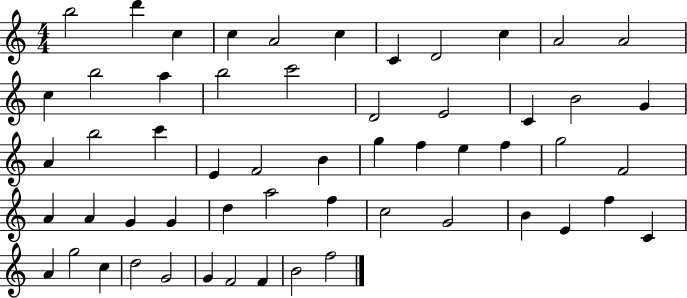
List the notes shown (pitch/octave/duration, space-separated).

B5/h D6/q C5/q C5/q A4/h C5/q C4/q D4/h C5/q A4/h A4/h C5/q B5/h A5/q B5/h C6/h D4/h E4/h C4/q B4/h G4/q A4/q B5/h C6/q E4/q F4/h B4/q G5/q F5/q E5/q F5/q G5/h F4/h A4/q A4/q G4/q G4/q D5/q A5/h F5/q C5/h G4/h B4/q E4/q F5/q C4/q A4/q G5/h C5/q D5/h G4/h G4/q F4/h F4/q B4/h F5/h